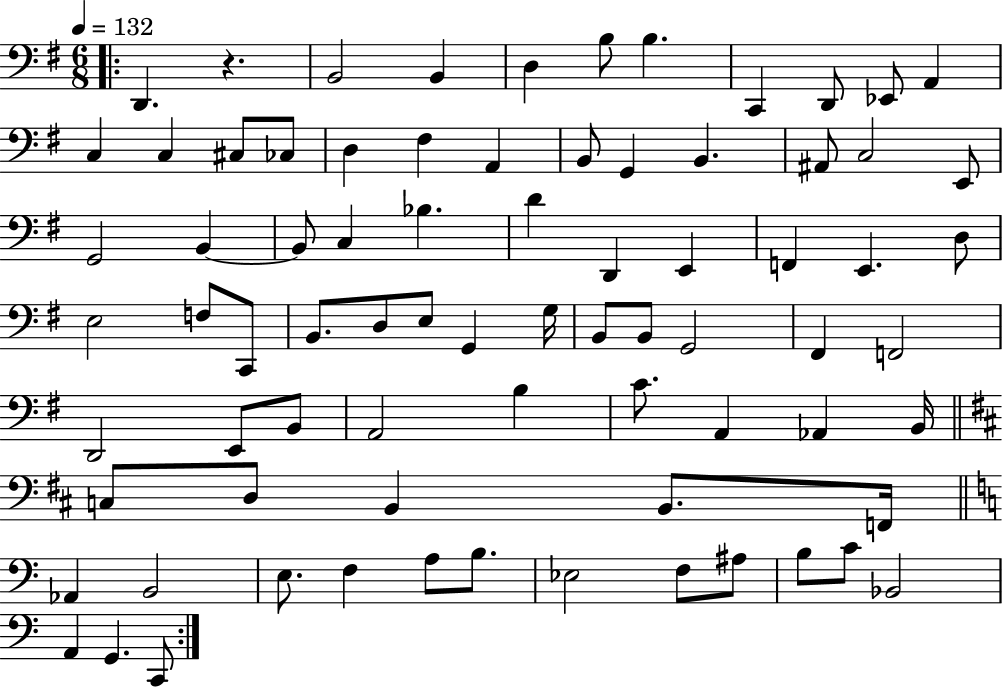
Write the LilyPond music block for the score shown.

{
  \clef bass
  \numericTimeSignature
  \time 6/8
  \key g \major
  \tempo 4 = 132
  \repeat volta 2 { \bar ".|:" d,4. r4. | b,2 b,4 | d4 b8 b4. | c,4 d,8 ees,8 a,4 | \break c4 c4 cis8 ces8 | d4 fis4 a,4 | b,8 g,4 b,4. | ais,8 c2 e,8 | \break g,2 b,4~ | b,8 c4 bes4. | d'4 d,4 e,4 | f,4 e,4. d8 | \break e2 f8 c,8 | b,8. d8 e8 g,4 g16 | b,8 b,8 g,2 | fis,4 f,2 | \break d,2 e,8 b,8 | a,2 b4 | c'8. a,4 aes,4 b,16 | \bar "||" \break \key b \minor c8 d8 b,4 b,8. f,16 | \bar "||" \break \key c \major aes,4 b,2 | e8. f4 a8 b8. | ees2 f8 ais8 | b8 c'8 bes,2 | \break a,4 g,4. c,8 | }
}